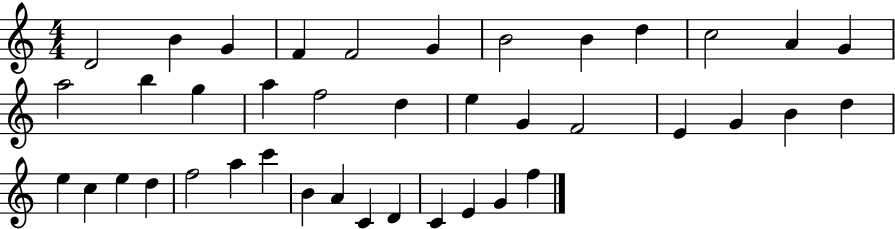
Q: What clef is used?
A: treble